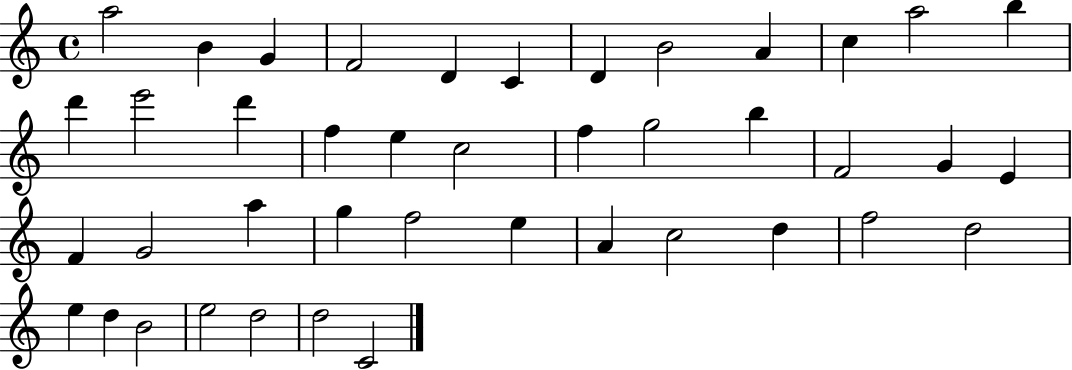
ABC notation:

X:1
T:
M:C
L:1/8
K:C
a4 B2 G2 | F4 D2 C2 | D2 B4 A2 | c2 a4 b2 |
d'2 e'4 d'2 | f2 e2 c4 | f2 g4 b2 | F4 G2 E2 |
F2 G4 a2 | g2 f4 e2 | A2 c4 d2 | f4 d4 |
e2 d2 B4 | e4 d4 | d4 C4 |]